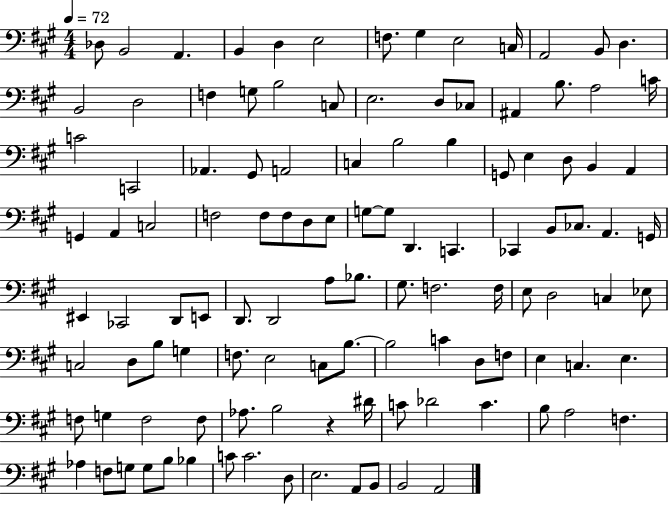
Db3/e B2/h A2/q. B2/q D3/q E3/h F3/e. G#3/q E3/h C3/s A2/h B2/e D3/q. B2/h D3/h F3/q G3/e B3/h C3/e E3/h. D3/e Cb3/e A#2/q B3/e. A3/h C4/s C4/h C2/h Ab2/q. G#2/e A2/h C3/q B3/h B3/q G2/e E3/q D3/e B2/q A2/q G2/q A2/q C3/h F3/h F3/e F3/e D3/e E3/e G3/e G3/e D2/q. C2/q. Cb2/q B2/e Cb3/e. A2/q. G2/s E#2/q Cb2/h D2/e E2/e D2/e. D2/h A3/e Bb3/e. G#3/e. F3/h. F3/s E3/e D3/h C3/q Eb3/e C3/h D3/e B3/e G3/q F3/e. E3/h C3/e B3/e. B3/h C4/q D3/e F3/e E3/q C3/q. E3/q. F3/e G3/q F3/h F3/e Ab3/e. B3/h R/q D#4/s C4/e Db4/h C4/q. B3/e A3/h F3/q. Ab3/q F3/e G3/e G3/e B3/e Bb3/q C4/e C4/h. D3/e E3/h. A2/e B2/e B2/h A2/h